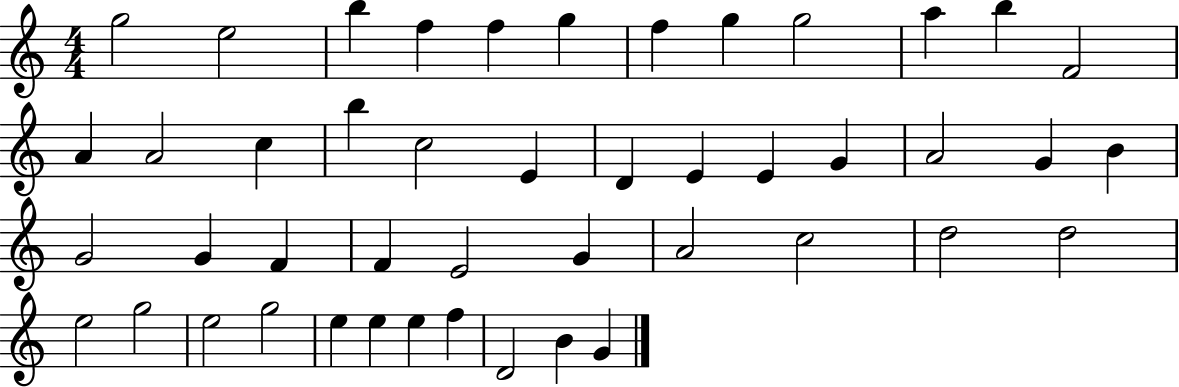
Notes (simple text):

G5/h E5/h B5/q F5/q F5/q G5/q F5/q G5/q G5/h A5/q B5/q F4/h A4/q A4/h C5/q B5/q C5/h E4/q D4/q E4/q E4/q G4/q A4/h G4/q B4/q G4/h G4/q F4/q F4/q E4/h G4/q A4/h C5/h D5/h D5/h E5/h G5/h E5/h G5/h E5/q E5/q E5/q F5/q D4/h B4/q G4/q